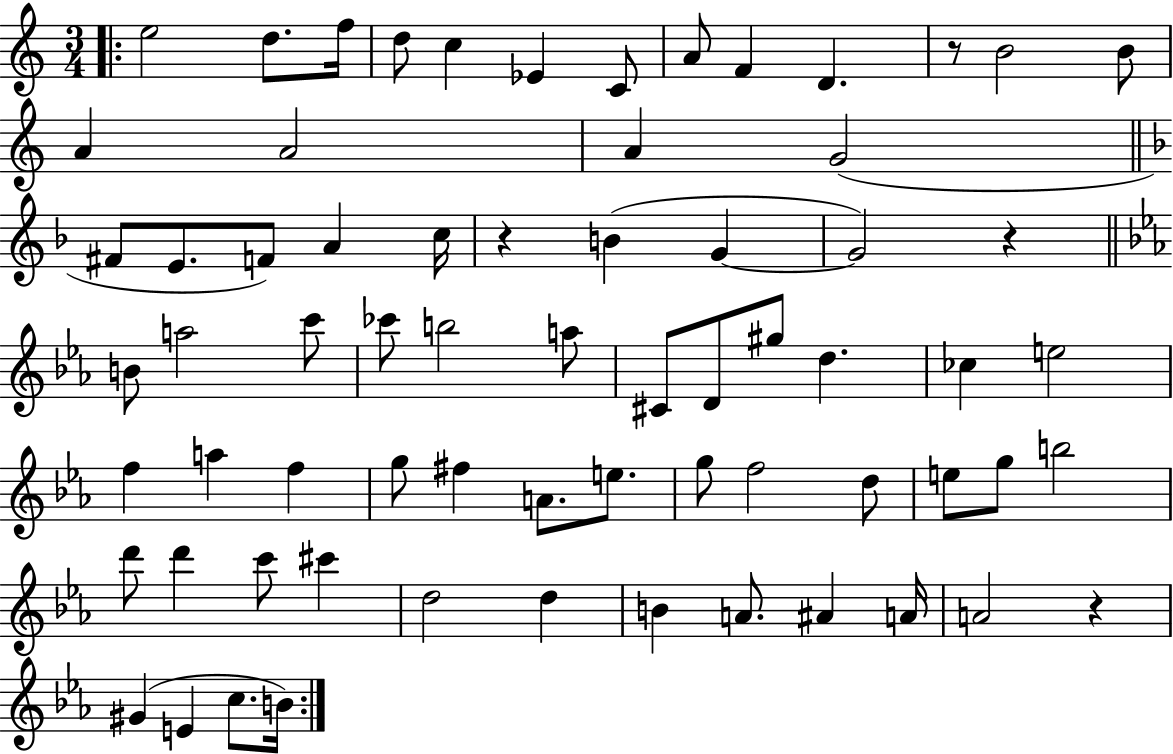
X:1
T:
M:3/4
L:1/8
K:C
|: e4 d3/2 f/2 | d c2 _E2 C | A F2 D3 | z B4 B |
A2 A4 | A2 (G4 ||
K:F
^F E3/2 =F) A2 c/2 | z2 (=B2 G2- | G4) z2 ||
K:Eb
=B =a4 c' | _c' =b4 =a | ^C D ^g d3 | _c2 =e4 |
f2 =a2 f2 | g ^f2 =A3/2 =e3/2 | g f4 d | =e g =b4 |
d' d'2 c' ^c'2 | d4 d2 | =B2 =A3/2 ^A2 =A/2 | =A4 z2 |
(^G2 =E2 c3/2 =B/2) :|